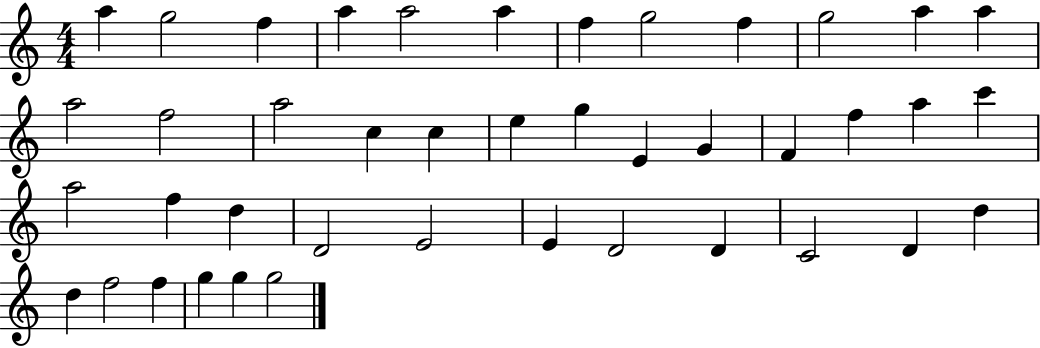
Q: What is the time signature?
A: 4/4